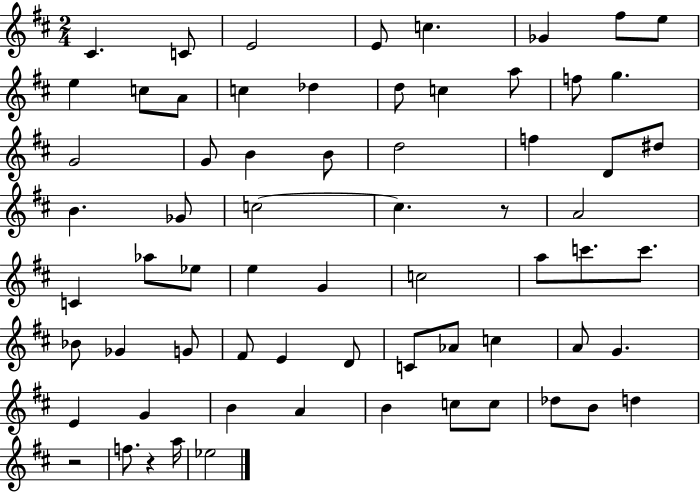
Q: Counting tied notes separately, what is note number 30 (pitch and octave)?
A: C5